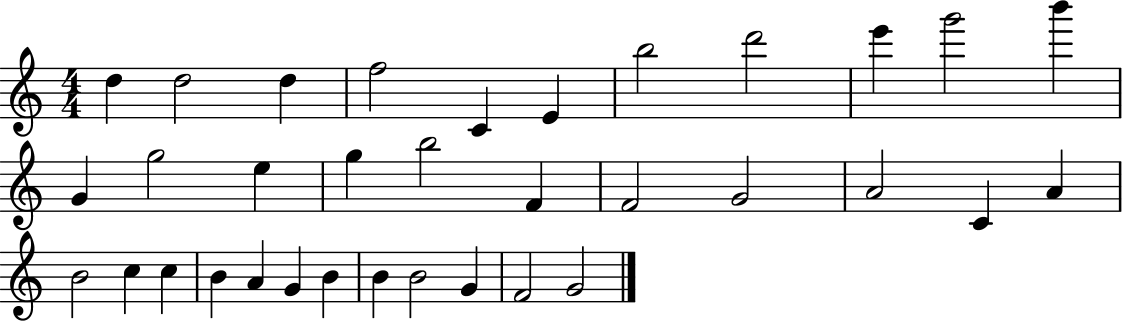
X:1
T:
M:4/4
L:1/8
K:C
d2 d4 d2 | f4 C2 E2 | b4 d'4 | e'2 g'4 b'2 |
G2 g4 e2 | g2 b4 F2 | F4 G4 | A4 C2 A2 |
B4 c2 c2 | B2 A2 G2 B2 | B2 B4 G2 | F4 G4 |]